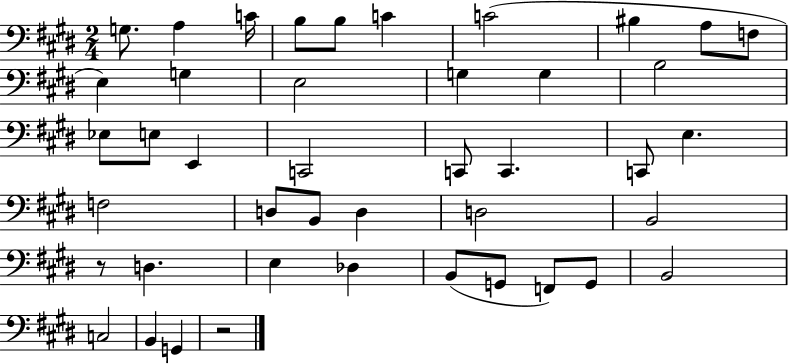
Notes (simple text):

G3/e. A3/q C4/s B3/e B3/e C4/q C4/h B#3/q A3/e F3/e E3/q G3/q E3/h G3/q G3/q B3/h Eb3/e E3/e E2/q C2/h C2/e C2/q. C2/e E3/q. F3/h D3/e B2/e D3/q D3/h B2/h R/e D3/q. E3/q Db3/q B2/e G2/e F2/e G2/e B2/h C3/h B2/q G2/q R/h